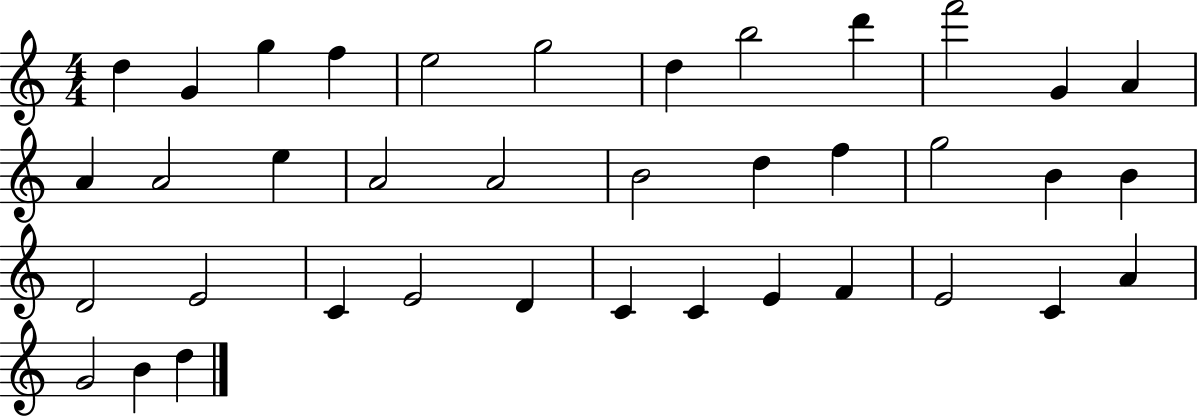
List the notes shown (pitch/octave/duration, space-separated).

D5/q G4/q G5/q F5/q E5/h G5/h D5/q B5/h D6/q F6/h G4/q A4/q A4/q A4/h E5/q A4/h A4/h B4/h D5/q F5/q G5/h B4/q B4/q D4/h E4/h C4/q E4/h D4/q C4/q C4/q E4/q F4/q E4/h C4/q A4/q G4/h B4/q D5/q